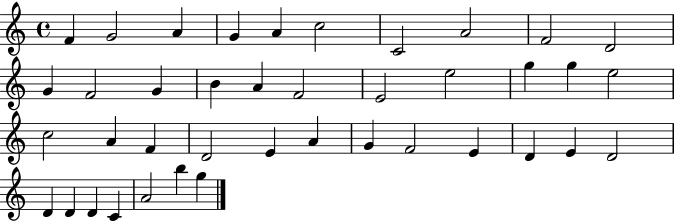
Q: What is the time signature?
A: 4/4